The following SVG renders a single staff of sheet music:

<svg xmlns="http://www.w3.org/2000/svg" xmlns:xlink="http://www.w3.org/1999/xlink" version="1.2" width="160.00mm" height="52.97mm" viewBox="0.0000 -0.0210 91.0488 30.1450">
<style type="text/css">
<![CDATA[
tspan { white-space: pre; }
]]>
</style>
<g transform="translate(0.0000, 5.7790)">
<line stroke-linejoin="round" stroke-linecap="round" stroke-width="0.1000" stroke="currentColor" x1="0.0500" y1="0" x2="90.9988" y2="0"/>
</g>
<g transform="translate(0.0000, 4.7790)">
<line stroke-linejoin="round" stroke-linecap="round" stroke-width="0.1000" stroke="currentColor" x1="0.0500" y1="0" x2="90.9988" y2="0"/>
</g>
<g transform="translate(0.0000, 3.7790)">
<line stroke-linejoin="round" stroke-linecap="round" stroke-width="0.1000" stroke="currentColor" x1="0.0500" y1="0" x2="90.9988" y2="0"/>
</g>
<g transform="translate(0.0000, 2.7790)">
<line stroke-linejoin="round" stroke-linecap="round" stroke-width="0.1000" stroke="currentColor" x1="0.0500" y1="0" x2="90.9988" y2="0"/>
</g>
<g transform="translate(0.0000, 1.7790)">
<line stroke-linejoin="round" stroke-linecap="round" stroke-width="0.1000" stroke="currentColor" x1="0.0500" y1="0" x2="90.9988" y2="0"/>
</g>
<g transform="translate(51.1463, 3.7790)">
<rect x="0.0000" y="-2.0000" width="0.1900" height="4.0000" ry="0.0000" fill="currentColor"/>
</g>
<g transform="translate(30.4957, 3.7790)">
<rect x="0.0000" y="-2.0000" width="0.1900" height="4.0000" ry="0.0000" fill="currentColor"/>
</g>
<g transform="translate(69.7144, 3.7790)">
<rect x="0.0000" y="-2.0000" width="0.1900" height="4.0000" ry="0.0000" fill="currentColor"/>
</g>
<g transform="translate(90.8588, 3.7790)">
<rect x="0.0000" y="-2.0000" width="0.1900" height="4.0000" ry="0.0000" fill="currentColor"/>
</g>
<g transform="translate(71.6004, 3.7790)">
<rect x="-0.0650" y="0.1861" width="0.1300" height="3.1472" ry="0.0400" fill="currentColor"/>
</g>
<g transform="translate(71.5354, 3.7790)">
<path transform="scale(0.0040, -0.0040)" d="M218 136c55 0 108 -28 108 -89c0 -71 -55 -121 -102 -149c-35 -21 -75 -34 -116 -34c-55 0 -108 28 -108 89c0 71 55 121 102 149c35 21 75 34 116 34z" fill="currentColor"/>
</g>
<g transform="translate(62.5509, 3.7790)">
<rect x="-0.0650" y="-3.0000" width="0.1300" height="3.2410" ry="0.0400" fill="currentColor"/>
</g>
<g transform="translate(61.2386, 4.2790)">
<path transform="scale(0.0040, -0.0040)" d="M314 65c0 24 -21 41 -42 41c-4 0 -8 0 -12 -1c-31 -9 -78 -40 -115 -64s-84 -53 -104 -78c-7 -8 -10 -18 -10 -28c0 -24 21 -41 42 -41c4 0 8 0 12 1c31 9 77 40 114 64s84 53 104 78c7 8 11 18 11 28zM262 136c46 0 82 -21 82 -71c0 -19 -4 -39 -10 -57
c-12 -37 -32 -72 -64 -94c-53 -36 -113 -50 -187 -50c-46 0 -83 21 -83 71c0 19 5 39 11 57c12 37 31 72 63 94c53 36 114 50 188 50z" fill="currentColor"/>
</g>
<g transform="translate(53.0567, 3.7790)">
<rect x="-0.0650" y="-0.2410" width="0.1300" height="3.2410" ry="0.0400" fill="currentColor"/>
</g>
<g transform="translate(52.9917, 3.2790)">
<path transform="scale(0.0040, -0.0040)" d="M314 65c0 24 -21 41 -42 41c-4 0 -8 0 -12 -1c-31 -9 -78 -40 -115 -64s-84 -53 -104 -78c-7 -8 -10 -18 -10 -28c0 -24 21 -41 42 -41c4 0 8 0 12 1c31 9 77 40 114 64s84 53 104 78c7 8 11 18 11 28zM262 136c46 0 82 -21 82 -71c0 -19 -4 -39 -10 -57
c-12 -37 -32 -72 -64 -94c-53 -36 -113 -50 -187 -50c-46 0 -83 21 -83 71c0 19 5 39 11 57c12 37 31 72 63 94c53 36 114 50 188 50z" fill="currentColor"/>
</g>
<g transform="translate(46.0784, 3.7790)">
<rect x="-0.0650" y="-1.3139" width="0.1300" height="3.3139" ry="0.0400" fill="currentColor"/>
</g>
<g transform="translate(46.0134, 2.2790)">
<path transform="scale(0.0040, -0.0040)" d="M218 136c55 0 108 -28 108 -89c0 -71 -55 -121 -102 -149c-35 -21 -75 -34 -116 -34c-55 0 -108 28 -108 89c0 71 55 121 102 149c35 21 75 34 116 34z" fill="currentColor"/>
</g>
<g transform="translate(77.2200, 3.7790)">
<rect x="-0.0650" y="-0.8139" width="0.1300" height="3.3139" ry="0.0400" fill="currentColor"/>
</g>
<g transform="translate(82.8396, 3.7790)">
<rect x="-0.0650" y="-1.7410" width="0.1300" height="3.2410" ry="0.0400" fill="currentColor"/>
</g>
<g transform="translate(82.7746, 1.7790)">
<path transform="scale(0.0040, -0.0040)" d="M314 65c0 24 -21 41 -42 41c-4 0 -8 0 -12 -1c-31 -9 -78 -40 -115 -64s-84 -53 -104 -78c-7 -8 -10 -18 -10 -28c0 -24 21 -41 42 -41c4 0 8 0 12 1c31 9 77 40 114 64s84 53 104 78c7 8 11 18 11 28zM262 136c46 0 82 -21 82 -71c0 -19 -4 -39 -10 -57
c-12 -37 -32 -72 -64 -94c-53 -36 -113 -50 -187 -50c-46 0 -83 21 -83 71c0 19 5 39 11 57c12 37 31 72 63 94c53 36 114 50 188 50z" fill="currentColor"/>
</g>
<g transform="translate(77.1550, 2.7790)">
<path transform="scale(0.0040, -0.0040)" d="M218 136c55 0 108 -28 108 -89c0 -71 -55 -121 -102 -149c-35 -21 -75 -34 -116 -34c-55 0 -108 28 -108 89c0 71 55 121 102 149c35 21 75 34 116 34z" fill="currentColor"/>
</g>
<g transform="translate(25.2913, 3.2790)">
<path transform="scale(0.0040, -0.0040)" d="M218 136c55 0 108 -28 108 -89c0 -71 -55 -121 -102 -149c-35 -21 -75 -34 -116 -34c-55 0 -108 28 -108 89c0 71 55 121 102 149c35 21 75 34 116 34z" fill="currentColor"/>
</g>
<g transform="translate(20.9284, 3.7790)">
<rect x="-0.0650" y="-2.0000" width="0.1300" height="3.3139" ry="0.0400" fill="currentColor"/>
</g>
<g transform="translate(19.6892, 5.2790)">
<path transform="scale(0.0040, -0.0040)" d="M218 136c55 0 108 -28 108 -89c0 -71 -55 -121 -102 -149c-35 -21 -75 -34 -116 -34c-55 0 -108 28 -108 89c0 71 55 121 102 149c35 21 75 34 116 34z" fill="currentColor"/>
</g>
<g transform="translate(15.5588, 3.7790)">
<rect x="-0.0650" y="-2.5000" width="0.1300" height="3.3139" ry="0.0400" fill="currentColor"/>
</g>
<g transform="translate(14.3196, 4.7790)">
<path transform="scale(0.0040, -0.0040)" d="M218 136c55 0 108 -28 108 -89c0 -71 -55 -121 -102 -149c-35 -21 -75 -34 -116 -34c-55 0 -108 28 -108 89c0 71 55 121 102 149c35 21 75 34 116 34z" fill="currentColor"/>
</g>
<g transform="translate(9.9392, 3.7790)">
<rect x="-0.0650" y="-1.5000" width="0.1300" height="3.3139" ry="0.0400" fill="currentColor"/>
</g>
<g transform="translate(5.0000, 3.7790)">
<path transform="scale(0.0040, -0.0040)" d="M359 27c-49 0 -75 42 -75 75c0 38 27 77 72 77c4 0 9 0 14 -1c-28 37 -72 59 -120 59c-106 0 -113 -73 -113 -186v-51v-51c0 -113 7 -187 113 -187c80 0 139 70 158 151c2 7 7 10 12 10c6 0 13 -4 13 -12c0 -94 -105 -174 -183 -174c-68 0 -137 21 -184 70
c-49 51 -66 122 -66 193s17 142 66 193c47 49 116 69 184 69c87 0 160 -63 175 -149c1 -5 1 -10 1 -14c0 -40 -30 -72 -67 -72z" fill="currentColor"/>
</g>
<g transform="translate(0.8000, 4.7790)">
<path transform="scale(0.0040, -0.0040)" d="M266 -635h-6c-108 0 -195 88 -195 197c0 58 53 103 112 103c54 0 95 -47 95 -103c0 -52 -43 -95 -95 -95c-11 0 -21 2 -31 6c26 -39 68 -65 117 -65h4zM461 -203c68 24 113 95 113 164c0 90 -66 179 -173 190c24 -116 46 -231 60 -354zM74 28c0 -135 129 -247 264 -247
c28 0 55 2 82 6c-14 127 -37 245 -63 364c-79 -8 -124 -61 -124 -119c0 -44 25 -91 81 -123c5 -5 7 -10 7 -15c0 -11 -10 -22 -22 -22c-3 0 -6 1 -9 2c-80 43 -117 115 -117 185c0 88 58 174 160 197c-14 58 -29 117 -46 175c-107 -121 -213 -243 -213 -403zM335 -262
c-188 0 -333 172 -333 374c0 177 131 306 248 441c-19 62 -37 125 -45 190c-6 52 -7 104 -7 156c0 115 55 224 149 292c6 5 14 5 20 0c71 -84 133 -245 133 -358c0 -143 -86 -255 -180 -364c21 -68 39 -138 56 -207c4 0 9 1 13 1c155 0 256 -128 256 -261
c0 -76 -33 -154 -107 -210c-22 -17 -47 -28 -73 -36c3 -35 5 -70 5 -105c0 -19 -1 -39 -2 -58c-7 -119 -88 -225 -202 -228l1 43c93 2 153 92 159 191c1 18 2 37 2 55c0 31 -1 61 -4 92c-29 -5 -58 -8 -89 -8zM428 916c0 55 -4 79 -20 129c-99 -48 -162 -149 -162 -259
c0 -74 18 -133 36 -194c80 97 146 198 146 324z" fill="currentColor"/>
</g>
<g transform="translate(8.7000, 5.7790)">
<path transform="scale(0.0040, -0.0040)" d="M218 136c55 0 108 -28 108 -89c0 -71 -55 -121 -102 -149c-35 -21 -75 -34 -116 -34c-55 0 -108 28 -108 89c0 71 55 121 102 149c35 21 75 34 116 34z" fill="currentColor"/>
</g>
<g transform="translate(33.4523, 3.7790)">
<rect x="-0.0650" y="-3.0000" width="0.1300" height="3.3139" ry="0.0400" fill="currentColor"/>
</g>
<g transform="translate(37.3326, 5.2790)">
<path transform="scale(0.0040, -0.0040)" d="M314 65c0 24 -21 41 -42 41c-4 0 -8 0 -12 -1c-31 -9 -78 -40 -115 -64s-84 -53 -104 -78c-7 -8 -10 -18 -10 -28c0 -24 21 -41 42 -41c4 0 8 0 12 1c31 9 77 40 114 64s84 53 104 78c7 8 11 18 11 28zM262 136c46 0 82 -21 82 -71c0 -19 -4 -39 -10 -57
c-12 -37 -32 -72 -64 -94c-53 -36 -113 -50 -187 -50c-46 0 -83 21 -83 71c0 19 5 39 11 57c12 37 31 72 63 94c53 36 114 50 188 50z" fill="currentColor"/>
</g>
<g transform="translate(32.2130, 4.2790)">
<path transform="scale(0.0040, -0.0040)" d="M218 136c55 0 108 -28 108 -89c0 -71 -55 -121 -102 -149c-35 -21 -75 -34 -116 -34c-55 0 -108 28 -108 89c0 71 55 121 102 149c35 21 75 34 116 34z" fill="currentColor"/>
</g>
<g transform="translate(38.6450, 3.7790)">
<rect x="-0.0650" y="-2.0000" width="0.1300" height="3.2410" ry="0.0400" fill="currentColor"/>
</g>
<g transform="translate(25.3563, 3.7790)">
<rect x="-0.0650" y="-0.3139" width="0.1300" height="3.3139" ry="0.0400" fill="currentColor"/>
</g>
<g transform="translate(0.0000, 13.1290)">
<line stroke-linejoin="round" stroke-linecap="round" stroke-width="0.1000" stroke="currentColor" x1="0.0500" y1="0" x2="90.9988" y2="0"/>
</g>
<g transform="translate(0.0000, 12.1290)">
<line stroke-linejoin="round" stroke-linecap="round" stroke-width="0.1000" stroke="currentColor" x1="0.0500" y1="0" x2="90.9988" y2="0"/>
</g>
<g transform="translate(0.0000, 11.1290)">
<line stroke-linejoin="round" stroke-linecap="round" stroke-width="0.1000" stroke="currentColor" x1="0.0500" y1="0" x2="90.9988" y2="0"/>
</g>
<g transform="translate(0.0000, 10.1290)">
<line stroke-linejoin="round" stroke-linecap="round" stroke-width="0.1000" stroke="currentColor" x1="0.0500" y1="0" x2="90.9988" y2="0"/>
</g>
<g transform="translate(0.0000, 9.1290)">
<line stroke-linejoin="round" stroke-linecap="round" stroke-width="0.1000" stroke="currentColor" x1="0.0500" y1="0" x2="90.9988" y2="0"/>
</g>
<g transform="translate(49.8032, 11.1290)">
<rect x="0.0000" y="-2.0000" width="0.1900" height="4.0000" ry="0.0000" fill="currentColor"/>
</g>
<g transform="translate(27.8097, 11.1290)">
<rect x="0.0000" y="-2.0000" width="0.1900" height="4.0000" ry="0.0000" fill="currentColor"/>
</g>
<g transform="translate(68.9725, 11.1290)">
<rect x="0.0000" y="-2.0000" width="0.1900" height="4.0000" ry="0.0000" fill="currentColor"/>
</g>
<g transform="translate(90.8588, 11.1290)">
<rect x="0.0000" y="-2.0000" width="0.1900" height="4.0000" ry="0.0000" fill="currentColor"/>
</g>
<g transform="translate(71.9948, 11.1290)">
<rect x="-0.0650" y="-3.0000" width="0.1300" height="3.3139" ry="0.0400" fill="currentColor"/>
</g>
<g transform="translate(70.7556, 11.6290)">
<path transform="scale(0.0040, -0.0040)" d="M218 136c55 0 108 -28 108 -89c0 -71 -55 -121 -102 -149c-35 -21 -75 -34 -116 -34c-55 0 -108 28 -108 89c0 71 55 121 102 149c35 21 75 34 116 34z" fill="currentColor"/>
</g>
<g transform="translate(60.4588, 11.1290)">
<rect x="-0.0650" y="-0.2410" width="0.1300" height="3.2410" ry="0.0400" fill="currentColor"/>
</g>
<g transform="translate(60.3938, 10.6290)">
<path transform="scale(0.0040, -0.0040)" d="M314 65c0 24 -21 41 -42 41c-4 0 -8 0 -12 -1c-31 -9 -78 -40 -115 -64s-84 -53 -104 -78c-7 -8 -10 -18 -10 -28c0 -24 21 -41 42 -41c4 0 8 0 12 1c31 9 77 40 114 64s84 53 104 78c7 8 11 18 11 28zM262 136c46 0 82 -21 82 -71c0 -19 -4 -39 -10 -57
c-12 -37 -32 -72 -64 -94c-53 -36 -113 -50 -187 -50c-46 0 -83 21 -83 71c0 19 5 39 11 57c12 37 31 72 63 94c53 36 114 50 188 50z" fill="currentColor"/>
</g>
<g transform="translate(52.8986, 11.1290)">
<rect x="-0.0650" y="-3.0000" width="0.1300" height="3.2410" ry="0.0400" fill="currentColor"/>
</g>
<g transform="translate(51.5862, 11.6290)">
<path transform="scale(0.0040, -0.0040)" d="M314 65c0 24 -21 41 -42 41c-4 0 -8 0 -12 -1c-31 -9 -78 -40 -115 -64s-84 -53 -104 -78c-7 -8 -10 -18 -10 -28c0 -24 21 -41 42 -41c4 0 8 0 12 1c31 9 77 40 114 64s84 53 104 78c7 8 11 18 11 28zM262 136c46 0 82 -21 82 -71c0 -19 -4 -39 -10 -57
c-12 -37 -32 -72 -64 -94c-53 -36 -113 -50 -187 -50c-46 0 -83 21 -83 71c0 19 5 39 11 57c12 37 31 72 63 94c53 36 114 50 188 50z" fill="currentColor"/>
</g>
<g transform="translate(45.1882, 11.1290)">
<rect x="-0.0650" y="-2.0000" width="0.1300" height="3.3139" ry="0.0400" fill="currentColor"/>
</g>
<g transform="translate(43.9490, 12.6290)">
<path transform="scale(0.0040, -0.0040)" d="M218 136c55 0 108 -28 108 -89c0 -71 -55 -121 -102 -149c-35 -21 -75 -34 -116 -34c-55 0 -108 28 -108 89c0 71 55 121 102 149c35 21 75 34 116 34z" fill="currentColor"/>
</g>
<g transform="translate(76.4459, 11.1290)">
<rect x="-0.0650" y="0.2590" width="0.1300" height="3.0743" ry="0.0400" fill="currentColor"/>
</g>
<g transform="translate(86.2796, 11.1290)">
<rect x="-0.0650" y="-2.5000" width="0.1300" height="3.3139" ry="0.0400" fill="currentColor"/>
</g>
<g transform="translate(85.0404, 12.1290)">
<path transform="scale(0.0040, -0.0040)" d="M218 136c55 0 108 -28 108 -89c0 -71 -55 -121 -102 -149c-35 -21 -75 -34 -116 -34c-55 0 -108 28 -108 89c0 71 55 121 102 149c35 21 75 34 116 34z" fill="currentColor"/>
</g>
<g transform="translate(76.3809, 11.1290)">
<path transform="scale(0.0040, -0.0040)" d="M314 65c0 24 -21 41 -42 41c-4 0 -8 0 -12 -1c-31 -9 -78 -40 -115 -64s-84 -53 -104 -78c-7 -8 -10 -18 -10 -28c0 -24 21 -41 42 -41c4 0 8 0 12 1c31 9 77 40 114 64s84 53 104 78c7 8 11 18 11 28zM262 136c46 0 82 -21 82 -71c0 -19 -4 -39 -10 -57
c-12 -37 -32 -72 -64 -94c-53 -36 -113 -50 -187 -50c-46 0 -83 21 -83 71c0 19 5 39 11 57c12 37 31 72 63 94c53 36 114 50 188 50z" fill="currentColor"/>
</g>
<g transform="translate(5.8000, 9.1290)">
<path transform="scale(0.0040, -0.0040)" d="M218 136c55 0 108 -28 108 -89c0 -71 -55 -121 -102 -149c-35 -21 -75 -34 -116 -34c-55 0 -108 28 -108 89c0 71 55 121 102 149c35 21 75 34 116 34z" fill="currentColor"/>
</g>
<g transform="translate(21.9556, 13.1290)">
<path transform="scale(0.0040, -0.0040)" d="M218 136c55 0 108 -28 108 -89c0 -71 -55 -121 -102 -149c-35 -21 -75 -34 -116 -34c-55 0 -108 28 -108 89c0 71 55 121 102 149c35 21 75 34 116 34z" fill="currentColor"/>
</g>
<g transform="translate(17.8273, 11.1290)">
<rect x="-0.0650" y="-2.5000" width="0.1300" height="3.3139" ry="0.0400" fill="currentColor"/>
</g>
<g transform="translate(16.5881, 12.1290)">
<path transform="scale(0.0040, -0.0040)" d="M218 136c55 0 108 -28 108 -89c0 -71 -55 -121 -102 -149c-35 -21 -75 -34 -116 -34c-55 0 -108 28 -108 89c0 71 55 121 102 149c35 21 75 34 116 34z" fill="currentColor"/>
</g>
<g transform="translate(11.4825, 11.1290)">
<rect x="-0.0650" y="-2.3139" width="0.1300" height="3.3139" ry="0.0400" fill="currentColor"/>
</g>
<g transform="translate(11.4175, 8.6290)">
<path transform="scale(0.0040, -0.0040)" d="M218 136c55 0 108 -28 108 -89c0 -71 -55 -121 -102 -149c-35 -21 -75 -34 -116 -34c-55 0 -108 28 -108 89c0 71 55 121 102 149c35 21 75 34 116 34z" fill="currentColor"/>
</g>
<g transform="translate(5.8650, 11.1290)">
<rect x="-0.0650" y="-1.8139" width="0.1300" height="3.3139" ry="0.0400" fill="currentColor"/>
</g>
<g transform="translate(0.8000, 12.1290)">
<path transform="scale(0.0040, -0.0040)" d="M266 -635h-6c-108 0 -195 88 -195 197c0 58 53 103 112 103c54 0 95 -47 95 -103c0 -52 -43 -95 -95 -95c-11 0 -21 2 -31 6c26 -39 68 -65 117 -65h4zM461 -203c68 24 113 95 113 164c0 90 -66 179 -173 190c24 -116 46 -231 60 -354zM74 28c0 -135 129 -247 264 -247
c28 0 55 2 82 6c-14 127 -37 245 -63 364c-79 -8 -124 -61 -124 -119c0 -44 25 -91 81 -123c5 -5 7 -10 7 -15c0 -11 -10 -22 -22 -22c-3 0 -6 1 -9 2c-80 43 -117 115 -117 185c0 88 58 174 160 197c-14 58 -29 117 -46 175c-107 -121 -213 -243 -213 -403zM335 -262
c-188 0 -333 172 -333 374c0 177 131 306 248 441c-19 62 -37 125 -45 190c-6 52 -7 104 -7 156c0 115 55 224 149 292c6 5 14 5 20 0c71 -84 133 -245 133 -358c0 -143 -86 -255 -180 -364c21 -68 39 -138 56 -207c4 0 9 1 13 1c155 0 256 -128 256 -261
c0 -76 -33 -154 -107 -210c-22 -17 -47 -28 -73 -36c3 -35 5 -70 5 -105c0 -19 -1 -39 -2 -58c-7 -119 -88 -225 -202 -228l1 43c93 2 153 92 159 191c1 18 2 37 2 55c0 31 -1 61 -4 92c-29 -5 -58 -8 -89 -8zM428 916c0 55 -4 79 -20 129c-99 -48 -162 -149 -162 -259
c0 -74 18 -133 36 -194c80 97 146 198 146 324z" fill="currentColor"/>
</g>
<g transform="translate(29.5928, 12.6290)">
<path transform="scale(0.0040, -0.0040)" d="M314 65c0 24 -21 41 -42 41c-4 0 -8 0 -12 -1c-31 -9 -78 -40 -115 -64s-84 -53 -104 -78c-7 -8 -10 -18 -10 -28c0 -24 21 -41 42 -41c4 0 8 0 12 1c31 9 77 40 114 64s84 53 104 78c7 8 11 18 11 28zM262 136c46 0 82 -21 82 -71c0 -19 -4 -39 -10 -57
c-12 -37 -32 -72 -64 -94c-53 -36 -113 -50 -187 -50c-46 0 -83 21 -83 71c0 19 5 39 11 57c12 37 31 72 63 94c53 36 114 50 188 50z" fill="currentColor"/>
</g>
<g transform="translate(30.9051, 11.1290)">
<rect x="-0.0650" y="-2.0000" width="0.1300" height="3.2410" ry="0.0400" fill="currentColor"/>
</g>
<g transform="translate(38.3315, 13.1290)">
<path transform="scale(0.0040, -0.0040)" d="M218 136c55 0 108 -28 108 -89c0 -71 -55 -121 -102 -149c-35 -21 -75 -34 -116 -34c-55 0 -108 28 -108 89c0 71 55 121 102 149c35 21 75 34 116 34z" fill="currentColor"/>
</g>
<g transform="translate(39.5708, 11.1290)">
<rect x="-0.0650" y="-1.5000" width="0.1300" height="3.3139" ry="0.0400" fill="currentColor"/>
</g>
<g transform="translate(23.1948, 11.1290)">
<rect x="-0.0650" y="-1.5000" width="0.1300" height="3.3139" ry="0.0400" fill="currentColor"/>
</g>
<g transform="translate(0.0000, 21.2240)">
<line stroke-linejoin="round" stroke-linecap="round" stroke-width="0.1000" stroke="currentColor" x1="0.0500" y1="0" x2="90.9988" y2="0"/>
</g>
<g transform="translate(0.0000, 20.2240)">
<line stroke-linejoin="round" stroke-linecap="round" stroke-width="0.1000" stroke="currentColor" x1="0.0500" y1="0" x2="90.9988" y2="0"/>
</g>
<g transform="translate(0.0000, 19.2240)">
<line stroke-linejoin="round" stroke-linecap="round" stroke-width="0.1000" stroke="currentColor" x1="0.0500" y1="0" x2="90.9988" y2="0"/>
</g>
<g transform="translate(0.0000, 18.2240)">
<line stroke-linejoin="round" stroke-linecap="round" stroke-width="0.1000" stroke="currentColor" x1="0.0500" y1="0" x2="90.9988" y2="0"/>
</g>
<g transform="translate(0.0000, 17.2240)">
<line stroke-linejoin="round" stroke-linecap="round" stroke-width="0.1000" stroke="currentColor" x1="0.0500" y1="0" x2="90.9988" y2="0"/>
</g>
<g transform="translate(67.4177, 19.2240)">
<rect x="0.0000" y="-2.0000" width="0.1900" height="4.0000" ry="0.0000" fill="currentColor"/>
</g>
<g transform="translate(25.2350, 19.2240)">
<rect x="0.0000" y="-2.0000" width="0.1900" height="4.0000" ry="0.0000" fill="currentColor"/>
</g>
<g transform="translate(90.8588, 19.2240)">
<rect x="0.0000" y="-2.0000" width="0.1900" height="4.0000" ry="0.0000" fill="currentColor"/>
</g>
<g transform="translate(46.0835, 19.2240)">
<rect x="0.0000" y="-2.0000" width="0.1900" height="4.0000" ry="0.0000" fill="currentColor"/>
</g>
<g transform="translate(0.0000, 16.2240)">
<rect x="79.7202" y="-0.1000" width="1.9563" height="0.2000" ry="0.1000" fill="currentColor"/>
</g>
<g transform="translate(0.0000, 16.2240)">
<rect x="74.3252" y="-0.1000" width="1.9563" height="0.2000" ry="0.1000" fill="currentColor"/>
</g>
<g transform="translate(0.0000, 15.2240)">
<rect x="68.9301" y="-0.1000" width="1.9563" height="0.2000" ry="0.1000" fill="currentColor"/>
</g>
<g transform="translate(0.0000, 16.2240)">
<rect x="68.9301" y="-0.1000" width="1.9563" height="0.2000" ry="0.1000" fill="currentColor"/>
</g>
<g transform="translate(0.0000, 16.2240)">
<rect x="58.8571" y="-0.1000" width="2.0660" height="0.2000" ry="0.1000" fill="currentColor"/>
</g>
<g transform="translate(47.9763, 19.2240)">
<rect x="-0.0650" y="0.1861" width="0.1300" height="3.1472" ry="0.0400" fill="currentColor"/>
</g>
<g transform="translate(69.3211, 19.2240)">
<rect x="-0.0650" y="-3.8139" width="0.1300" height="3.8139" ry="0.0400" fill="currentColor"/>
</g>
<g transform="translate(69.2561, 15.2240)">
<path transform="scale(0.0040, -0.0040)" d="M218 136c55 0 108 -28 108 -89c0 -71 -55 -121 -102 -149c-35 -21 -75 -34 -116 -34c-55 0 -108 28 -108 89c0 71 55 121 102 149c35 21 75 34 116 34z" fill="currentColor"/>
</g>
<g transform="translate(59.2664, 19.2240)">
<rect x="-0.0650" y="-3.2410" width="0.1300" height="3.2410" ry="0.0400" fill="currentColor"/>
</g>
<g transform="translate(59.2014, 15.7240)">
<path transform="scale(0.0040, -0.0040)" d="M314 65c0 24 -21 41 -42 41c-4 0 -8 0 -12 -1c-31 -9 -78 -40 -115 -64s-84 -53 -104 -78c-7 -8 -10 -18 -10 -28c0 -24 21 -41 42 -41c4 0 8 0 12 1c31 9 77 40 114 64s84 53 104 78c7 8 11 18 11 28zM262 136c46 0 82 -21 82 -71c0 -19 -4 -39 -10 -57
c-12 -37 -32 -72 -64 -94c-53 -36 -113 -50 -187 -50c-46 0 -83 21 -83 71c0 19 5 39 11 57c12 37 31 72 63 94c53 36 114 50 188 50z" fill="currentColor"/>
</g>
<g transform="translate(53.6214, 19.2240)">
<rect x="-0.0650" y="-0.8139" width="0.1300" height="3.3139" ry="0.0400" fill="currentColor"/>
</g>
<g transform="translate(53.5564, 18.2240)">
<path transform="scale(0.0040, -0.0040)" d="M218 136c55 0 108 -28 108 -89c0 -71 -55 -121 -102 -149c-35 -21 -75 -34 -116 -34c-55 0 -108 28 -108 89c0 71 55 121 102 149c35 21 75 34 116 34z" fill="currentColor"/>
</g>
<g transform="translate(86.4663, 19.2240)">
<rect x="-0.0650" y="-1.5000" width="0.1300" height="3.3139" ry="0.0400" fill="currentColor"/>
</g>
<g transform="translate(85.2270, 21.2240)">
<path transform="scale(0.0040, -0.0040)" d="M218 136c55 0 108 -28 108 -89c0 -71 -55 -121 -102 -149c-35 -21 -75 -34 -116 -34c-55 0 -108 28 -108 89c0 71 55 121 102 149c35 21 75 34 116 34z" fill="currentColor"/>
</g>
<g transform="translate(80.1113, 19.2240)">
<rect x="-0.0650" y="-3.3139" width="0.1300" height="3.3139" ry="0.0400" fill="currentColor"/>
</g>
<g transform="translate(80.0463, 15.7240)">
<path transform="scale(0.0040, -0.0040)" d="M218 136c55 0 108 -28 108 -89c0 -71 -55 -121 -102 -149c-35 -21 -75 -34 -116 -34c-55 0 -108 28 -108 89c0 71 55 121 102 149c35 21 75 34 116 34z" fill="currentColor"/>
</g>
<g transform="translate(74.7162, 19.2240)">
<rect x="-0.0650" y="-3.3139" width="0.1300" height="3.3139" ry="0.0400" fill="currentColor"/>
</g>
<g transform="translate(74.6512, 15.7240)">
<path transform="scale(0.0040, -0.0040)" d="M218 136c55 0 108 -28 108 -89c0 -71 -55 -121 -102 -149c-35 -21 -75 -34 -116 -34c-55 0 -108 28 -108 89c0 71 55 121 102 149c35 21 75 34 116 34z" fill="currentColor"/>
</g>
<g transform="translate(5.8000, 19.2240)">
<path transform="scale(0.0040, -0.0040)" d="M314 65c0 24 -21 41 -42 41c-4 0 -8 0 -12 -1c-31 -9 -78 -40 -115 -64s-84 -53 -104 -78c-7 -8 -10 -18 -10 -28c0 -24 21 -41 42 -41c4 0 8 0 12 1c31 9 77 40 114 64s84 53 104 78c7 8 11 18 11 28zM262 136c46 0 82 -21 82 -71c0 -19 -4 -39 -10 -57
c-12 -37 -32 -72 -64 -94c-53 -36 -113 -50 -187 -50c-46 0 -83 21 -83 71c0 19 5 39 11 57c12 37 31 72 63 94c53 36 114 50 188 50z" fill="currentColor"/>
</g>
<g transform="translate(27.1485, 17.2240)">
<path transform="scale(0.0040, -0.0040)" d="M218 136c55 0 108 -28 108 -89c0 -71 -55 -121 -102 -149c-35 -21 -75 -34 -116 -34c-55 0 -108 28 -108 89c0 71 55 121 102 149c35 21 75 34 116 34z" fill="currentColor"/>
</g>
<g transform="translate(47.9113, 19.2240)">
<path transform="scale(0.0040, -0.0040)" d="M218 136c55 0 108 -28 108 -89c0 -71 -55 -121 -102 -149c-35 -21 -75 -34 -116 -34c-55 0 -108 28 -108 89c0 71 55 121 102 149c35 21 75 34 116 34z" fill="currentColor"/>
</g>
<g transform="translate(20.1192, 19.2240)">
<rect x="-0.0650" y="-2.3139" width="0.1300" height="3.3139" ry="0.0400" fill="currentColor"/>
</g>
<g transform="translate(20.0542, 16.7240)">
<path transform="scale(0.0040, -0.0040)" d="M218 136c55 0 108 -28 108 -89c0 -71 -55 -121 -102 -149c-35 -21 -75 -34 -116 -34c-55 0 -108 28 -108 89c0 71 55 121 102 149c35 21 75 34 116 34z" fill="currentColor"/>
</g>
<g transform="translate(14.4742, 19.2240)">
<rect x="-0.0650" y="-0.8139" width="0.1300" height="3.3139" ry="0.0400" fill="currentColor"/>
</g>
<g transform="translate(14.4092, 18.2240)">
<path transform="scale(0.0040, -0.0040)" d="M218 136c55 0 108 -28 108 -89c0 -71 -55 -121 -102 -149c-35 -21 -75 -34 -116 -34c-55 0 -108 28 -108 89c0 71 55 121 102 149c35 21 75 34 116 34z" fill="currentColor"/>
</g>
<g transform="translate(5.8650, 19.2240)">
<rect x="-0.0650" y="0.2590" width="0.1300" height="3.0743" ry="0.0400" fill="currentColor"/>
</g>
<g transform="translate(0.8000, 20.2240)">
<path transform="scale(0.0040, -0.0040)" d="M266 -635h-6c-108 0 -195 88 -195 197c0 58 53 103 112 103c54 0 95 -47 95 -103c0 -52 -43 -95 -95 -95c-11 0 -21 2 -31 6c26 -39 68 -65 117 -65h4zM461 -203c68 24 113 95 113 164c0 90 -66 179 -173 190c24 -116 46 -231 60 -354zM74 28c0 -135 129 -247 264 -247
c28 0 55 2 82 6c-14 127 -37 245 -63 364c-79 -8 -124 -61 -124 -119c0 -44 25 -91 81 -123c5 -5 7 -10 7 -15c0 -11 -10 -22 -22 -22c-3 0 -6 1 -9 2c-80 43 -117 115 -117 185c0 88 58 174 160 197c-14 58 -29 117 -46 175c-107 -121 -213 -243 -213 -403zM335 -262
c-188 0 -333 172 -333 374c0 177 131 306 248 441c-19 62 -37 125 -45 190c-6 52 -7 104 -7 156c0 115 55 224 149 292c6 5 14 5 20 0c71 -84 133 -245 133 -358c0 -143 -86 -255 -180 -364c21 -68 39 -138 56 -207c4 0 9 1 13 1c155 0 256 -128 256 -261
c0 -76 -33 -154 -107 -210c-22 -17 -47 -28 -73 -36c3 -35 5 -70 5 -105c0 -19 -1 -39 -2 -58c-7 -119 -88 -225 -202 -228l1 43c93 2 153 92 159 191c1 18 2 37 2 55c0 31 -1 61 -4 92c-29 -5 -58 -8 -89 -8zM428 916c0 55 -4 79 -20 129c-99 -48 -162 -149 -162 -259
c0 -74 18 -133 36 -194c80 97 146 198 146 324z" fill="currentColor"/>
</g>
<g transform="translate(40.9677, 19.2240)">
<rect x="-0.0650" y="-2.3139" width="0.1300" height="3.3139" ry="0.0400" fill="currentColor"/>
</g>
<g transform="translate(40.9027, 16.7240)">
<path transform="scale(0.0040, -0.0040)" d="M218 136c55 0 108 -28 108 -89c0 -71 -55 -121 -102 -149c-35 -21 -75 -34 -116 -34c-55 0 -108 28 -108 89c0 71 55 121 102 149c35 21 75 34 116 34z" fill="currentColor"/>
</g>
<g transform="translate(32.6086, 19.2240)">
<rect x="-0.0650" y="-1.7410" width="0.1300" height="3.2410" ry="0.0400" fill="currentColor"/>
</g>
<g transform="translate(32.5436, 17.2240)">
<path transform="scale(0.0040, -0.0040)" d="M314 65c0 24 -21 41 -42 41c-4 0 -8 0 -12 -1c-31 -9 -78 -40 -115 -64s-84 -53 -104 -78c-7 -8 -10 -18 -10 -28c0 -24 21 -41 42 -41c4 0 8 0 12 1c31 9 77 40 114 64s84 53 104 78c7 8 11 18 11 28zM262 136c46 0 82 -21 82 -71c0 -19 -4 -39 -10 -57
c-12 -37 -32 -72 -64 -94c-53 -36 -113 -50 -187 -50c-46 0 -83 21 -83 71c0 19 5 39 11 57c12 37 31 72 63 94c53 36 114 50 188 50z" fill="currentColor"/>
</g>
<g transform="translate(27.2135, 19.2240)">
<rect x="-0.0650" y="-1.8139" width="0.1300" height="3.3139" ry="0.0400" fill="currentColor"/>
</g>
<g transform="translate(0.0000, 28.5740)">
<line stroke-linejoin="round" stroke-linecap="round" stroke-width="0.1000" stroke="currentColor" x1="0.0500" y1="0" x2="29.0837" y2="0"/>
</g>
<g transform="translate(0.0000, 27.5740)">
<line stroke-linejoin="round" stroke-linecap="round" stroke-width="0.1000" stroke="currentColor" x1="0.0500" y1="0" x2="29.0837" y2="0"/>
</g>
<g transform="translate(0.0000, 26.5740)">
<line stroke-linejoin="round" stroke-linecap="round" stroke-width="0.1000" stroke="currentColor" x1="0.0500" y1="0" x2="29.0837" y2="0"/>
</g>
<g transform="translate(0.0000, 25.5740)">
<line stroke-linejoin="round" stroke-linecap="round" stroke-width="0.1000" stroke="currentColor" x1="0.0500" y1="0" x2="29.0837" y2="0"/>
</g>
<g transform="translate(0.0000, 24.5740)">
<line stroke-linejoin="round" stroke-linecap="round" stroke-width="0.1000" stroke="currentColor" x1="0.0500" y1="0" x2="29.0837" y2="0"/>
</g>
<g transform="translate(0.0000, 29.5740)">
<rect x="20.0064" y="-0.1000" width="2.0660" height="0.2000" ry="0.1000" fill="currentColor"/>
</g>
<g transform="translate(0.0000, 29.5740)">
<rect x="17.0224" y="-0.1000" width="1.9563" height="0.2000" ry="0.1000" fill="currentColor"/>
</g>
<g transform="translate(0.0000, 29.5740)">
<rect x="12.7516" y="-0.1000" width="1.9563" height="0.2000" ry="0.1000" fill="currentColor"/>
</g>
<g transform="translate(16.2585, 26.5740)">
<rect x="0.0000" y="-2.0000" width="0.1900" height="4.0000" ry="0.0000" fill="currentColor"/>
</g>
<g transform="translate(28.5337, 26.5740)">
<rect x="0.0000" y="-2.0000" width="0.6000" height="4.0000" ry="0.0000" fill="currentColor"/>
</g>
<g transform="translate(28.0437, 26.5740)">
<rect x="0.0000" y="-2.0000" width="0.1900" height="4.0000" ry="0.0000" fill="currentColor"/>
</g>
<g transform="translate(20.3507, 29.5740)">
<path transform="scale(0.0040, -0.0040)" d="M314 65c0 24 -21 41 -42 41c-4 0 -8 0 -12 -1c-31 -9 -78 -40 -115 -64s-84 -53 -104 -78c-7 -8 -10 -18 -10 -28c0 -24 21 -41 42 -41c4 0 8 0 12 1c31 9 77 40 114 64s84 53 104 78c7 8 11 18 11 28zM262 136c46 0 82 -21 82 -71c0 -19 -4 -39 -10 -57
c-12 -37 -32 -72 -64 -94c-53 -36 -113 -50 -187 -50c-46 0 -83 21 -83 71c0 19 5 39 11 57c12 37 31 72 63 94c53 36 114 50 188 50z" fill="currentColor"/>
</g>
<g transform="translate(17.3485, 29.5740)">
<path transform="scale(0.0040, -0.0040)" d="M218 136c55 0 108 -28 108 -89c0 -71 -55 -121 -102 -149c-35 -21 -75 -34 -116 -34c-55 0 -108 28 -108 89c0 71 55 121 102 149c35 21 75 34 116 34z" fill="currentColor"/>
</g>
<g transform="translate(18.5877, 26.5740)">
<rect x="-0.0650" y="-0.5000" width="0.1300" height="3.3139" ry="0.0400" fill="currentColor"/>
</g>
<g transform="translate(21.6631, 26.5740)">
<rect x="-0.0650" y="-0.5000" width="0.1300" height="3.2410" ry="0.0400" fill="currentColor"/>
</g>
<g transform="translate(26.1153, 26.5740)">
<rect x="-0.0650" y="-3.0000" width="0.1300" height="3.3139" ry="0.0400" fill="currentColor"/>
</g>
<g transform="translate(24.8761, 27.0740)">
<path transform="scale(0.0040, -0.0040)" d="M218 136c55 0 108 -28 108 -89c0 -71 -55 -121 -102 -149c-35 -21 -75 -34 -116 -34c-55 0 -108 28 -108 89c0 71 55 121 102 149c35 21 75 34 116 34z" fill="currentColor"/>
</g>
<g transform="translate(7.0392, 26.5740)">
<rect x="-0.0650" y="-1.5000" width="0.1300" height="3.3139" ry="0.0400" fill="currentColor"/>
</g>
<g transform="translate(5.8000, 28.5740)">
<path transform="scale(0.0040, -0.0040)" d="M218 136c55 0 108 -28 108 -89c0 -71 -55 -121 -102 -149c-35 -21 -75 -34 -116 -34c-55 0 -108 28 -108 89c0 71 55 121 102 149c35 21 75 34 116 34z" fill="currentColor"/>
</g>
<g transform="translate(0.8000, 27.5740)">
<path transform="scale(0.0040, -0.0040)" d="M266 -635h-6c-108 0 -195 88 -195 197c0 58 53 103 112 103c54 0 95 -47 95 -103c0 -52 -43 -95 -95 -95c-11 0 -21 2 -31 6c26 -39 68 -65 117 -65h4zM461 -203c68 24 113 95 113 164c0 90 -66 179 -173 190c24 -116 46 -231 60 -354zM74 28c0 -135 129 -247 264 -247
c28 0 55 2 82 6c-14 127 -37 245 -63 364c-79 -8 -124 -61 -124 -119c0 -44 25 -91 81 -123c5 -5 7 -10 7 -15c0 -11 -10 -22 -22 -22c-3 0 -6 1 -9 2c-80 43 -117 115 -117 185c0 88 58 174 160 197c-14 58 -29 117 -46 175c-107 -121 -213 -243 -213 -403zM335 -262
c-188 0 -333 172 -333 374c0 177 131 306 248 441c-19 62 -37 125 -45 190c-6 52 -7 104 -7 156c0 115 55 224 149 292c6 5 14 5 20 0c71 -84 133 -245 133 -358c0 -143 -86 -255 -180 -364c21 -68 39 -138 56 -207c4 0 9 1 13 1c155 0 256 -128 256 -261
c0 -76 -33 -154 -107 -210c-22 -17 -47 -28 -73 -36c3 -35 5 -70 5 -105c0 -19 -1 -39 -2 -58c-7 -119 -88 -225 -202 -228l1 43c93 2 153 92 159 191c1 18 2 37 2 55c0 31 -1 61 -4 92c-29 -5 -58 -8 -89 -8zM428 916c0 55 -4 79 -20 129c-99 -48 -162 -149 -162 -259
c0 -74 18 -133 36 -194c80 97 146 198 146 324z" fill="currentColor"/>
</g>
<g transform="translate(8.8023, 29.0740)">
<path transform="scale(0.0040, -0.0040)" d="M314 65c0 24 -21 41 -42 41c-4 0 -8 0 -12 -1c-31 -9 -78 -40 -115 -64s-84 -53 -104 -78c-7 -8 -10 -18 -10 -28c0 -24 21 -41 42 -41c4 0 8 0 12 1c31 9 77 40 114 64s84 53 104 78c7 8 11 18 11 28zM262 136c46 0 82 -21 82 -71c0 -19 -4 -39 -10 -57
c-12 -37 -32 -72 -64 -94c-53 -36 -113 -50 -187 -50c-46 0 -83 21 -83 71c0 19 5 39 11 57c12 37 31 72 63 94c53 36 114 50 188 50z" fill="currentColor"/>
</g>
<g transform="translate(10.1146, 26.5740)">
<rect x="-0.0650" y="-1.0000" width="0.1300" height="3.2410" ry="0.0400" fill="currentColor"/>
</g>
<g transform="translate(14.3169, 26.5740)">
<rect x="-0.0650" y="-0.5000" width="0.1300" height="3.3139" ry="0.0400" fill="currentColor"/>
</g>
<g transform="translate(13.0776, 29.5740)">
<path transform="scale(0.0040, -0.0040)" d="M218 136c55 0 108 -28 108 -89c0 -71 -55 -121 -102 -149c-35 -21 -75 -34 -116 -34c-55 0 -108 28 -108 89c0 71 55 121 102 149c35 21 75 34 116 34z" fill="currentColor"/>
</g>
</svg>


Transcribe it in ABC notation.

X:1
T:
M:C
L:1/8
K:C
E2 G2 F2 c2 | A2 F4 e2 | c4 A4 | B2 d2 f4 |
f2 g2 G2 E2 | F4 E2 F2 | A4 c4 | A2 B4 G2 |
B4 d2 g2 | f2 f4 g2 | B2 d2 b4 | c'2 b2 b2 E2 |
E2 D4 C2 | C2 C4 A2 |]